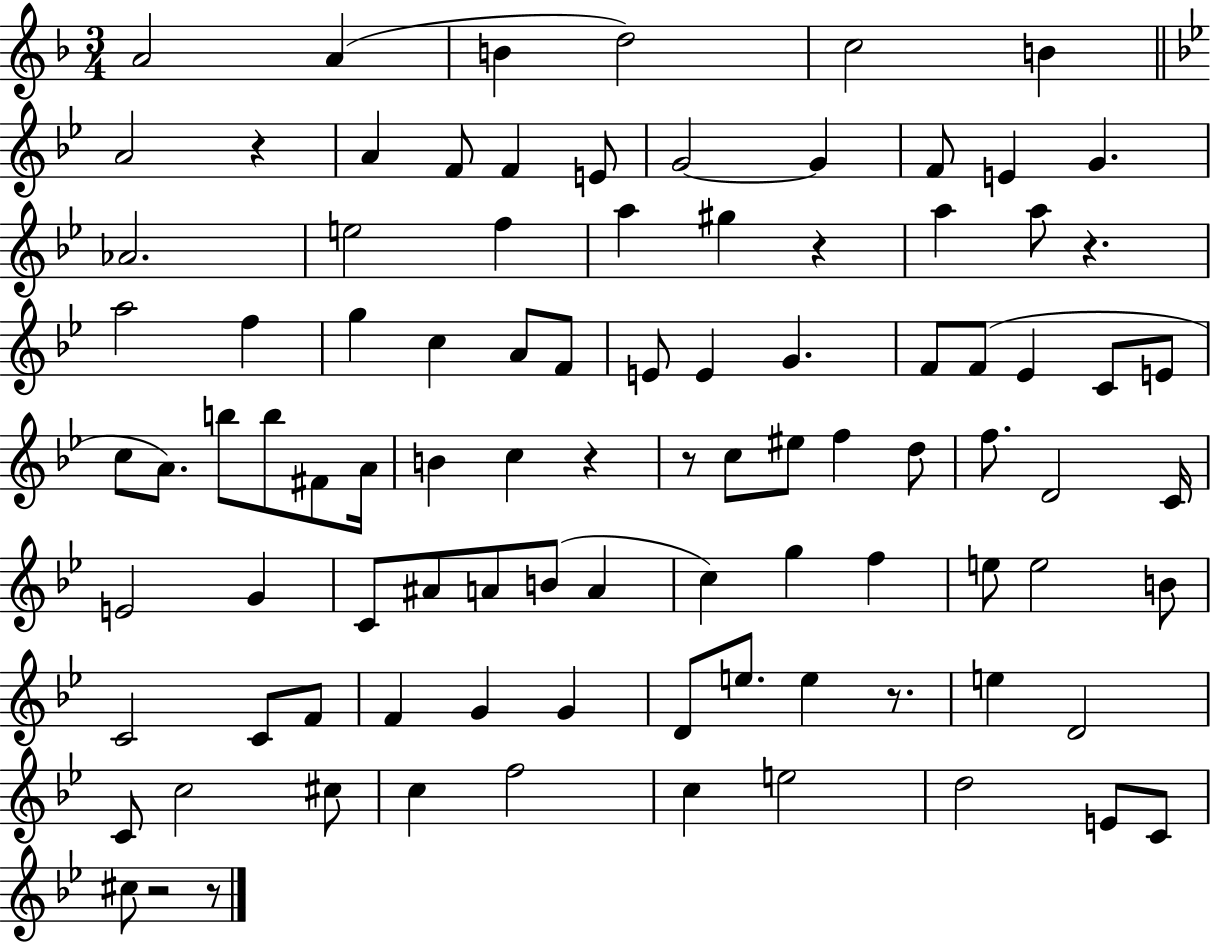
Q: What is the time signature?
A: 3/4